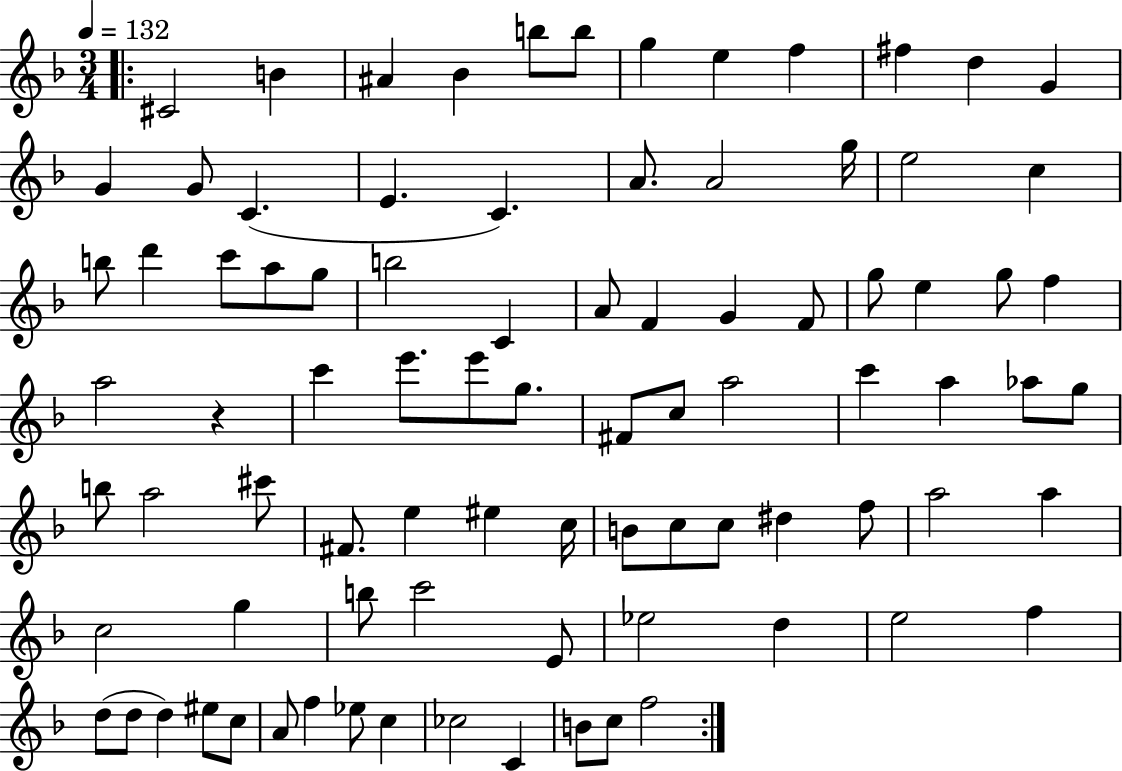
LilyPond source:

{
  \clef treble
  \numericTimeSignature
  \time 3/4
  \key f \major
  \tempo 4 = 132
  \repeat volta 2 { \bar ".|:" cis'2 b'4 | ais'4 bes'4 b''8 b''8 | g''4 e''4 f''4 | fis''4 d''4 g'4 | \break g'4 g'8 c'4.( | e'4. c'4.) | a'8. a'2 g''16 | e''2 c''4 | \break b''8 d'''4 c'''8 a''8 g''8 | b''2 c'4 | a'8 f'4 g'4 f'8 | g''8 e''4 g''8 f''4 | \break a''2 r4 | c'''4 e'''8. e'''8 g''8. | fis'8 c''8 a''2 | c'''4 a''4 aes''8 g''8 | \break b''8 a''2 cis'''8 | fis'8. e''4 eis''4 c''16 | b'8 c''8 c''8 dis''4 f''8 | a''2 a''4 | \break c''2 g''4 | b''8 c'''2 e'8 | ees''2 d''4 | e''2 f''4 | \break d''8( d''8 d''4) eis''8 c''8 | a'8 f''4 ees''8 c''4 | ces''2 c'4 | b'8 c''8 f''2 | \break }
}